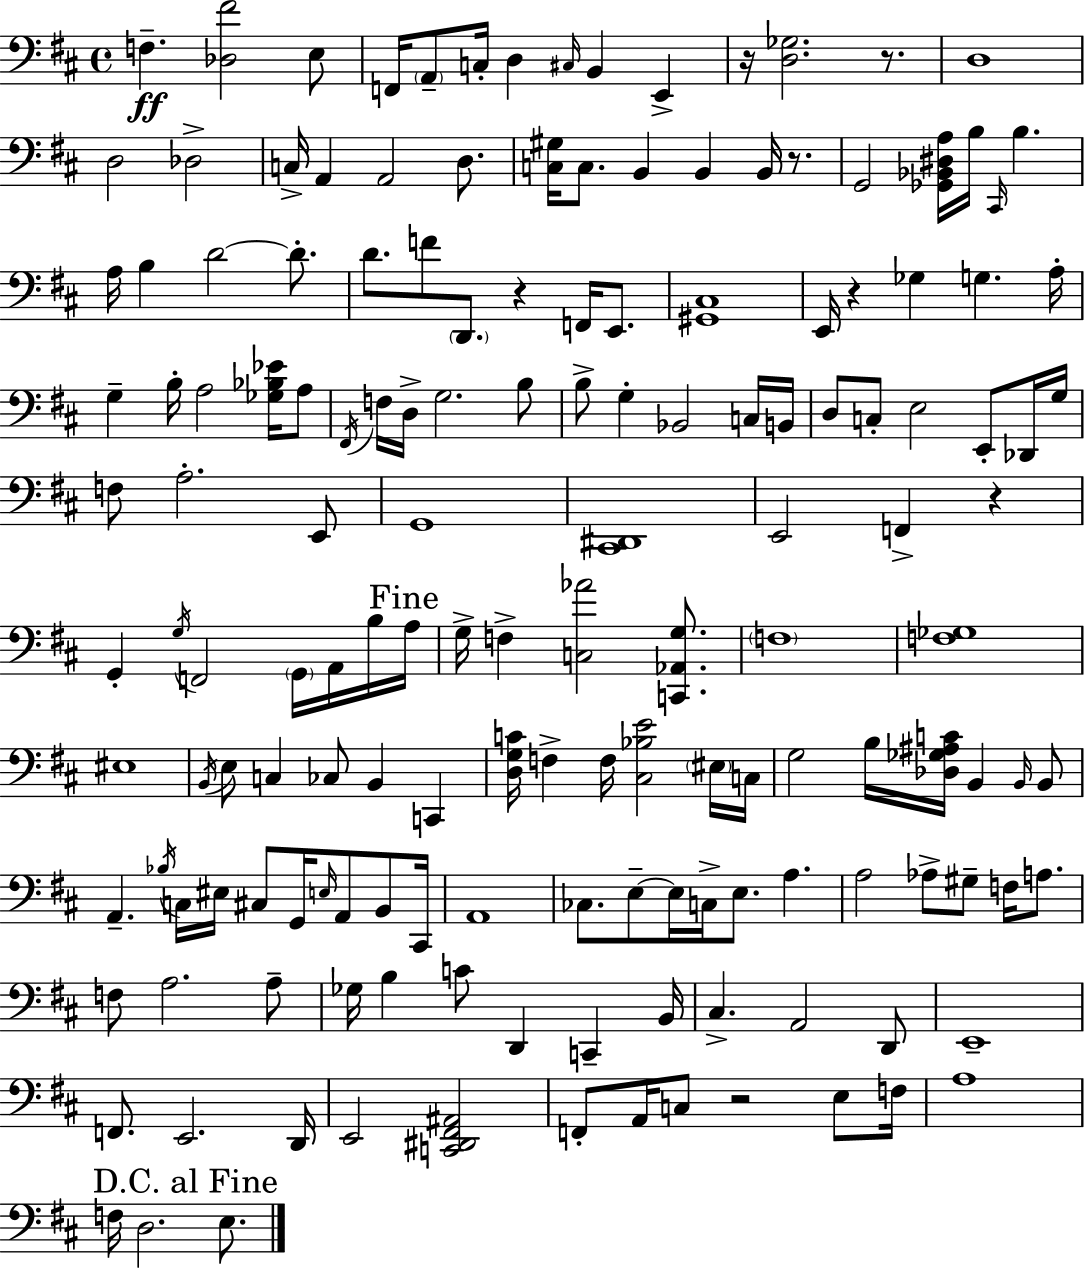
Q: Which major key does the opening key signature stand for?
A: D major